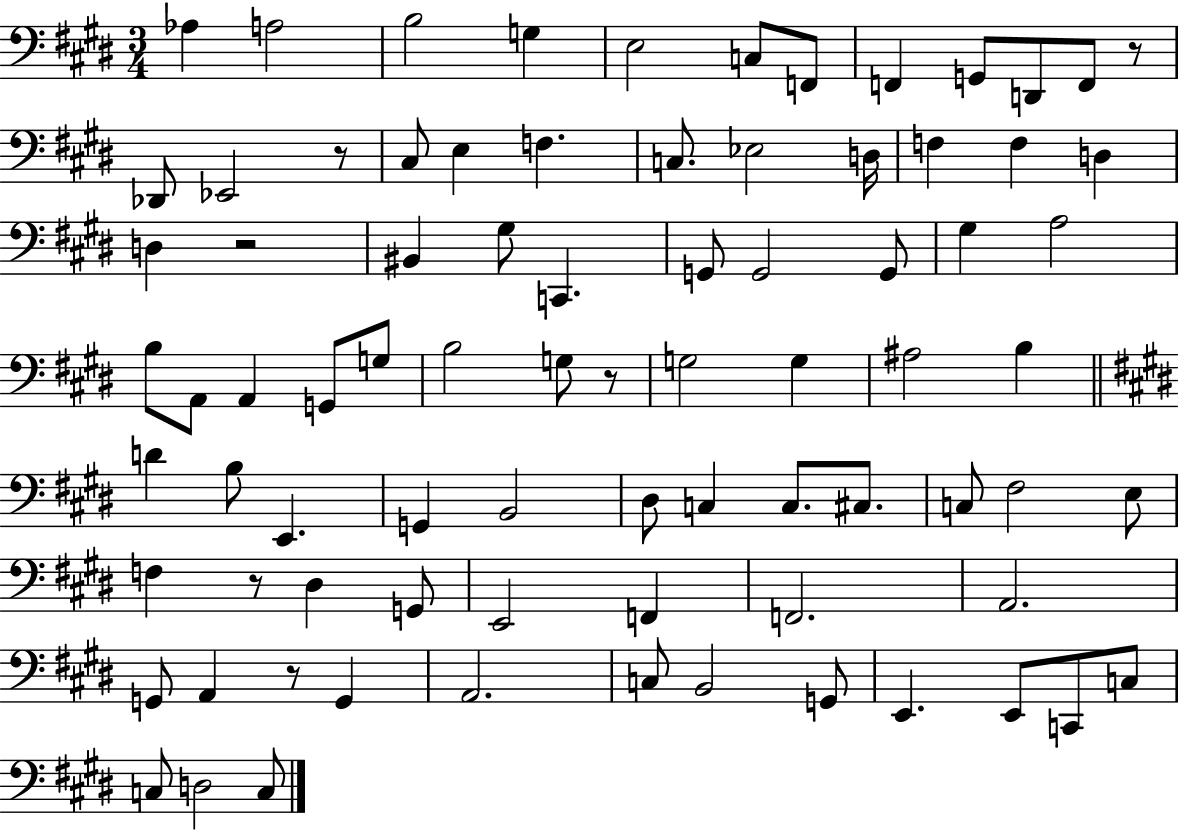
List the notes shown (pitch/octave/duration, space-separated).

Ab3/q A3/h B3/h G3/q E3/h C3/e F2/e F2/q G2/e D2/e F2/e R/e Db2/e Eb2/h R/e C#3/e E3/q F3/q. C3/e. Eb3/h D3/s F3/q F3/q D3/q D3/q R/h B#2/q G#3/e C2/q. G2/e G2/h G2/e G#3/q A3/h B3/e A2/e A2/q G2/e G3/e B3/h G3/e R/e G3/h G3/q A#3/h B3/q D4/q B3/e E2/q. G2/q B2/h D#3/e C3/q C3/e. C#3/e. C3/e F#3/h E3/e F3/q R/e D#3/q G2/e E2/h F2/q F2/h. A2/h. G2/e A2/q R/e G2/q A2/h. C3/e B2/h G2/e E2/q. E2/e C2/e C3/e C3/e D3/h C3/e